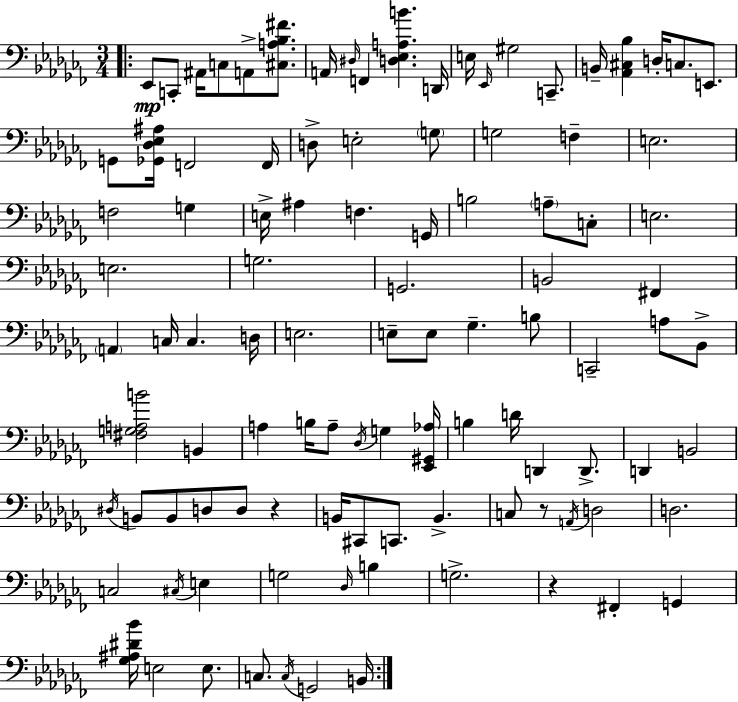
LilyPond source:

{
  \clef bass
  \numericTimeSignature
  \time 3/4
  \key aes \minor
  \repeat volta 2 { \bar ".|:" ees,8\mp c,8-. ais,16 c8 a,8-> <cis a bes fis'>8. | a,16 \grace { dis16 } f,4 <d ees a b'>4. d,16 | e16 \grace { ees,16 } gis2 c,8.-- | b,16-- <aes, cis bes>4 d16-. c8. e,8. | \break g,8 <ges, des ees ais>16 f,2 f,16 | d8-> e2-. \parenthesize g8 | g2 f4-- | e2. | \break f2 g4 | e16-> ais4 f4. g,16 | b2 \parenthesize a8-- c8-. | e2. | \break e2. | g2. | g,2. | b,2 fis,4 | \break \parenthesize a,4 c16 c4. d16 | e2. | e8-- e8 ges4.-- b8 | c,2-- a8 bes,8-> | \break <fis g a b'>2 b,4 | a4 b16 a8-- \acciaccatura { des16 } g4 <ees, gis, aes>16 | b4 d'16 d,4 d,8.-> | d,4 b,2 | \break \acciaccatura { dis16 } b,8 b,8 d8 d8 r4 | b,16 cis,8 c,8. b,4.-> | c8 r8 \acciaccatura { a,16 } d2 | d2. | \break c2 \acciaccatura { cis16 } e4 | g2 \grace { des16 } b4 | g2.-> | r4 fis,4-. g,4 | \break <ges ais dis' bes'>16 e2 e8. | c8. \acciaccatura { c16 } g,2 b,16 | }
}